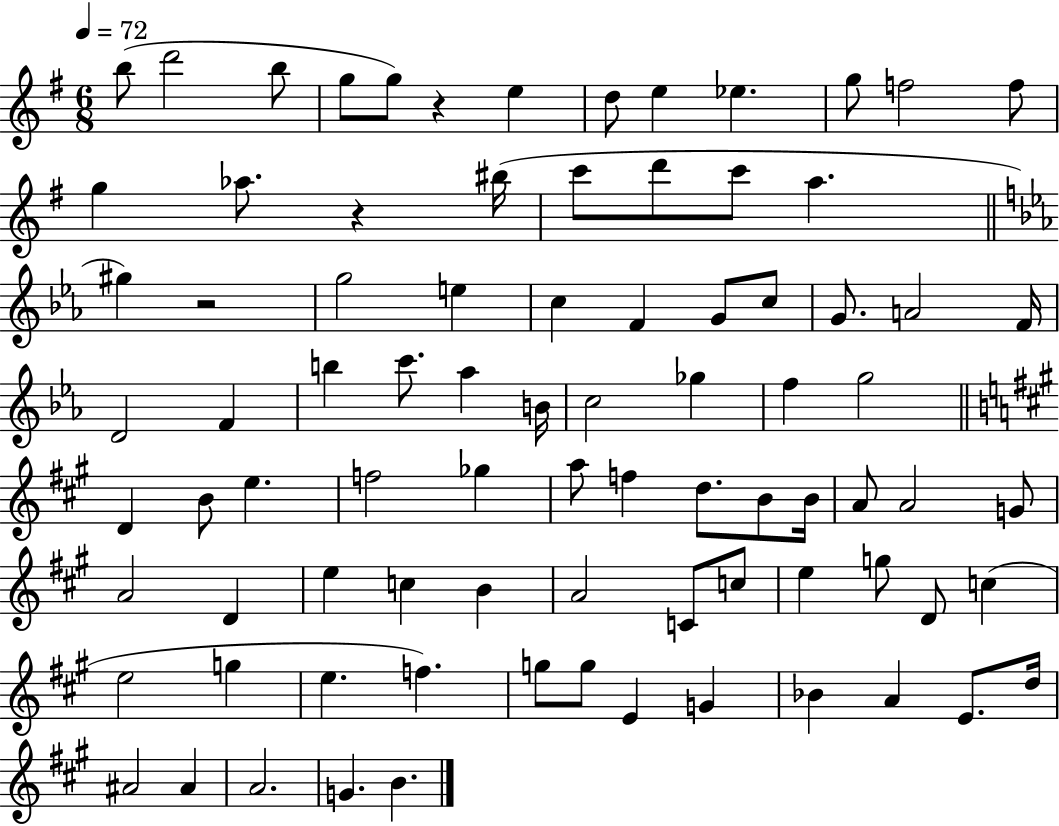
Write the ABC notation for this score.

X:1
T:
M:6/8
L:1/8
Q:1/4=72
K:G
(b d'4 b | g g) z2 e2 | d e2 _e3 | g =f4 =f |
g2 _a3/2 z2 (^b/2 | c' d' c' a3 ||
K:Eb
^g2) z4 | g4 =e2 | c2 F2 G c | G3/2 =A4 F/2 |
D4 F2 | =b2 c'3/2 a2 =B/2 | c4 _g2 | f2 g4 ||
K:A
D2 B e3 | =f4 _g2 | a =f2 d3/2 B B/2 | A A4 =G |
A4 D2 | e2 =c2 B2 | A4 =C =c | e2 =g D (=c2 |
e4 =g2 | e3 =f3) | =g =g E2 =G2 | _B2 A2 E3/2 d/2 |
^A4 ^A2 | A6 | =G3 B3 |]